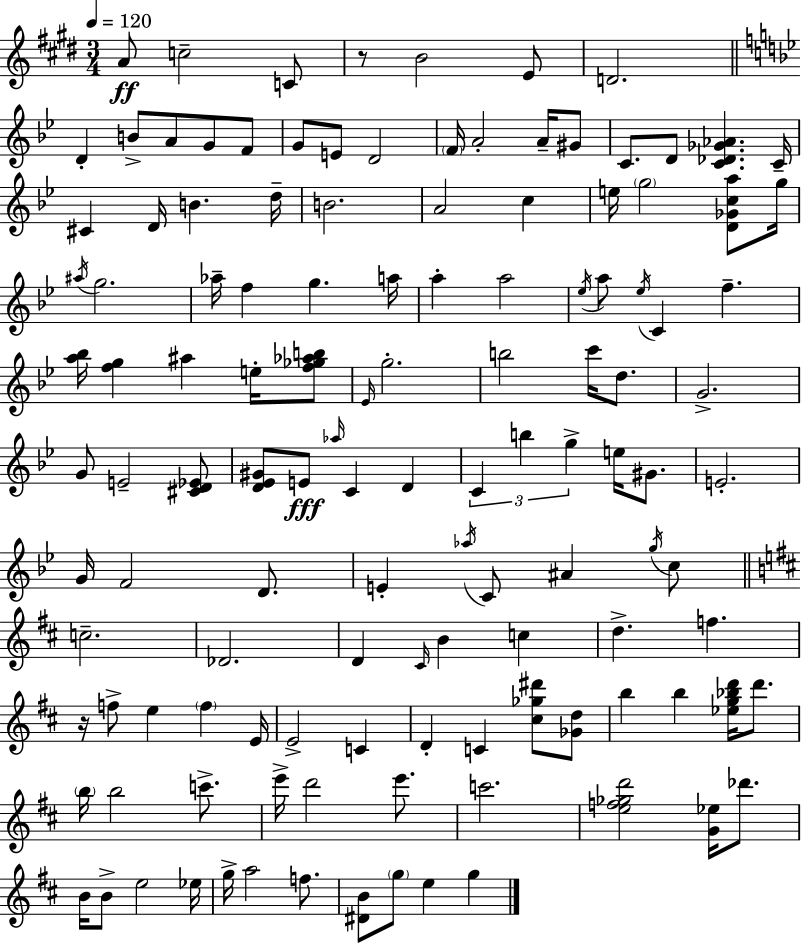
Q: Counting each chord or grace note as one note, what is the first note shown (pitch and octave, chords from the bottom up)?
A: A4